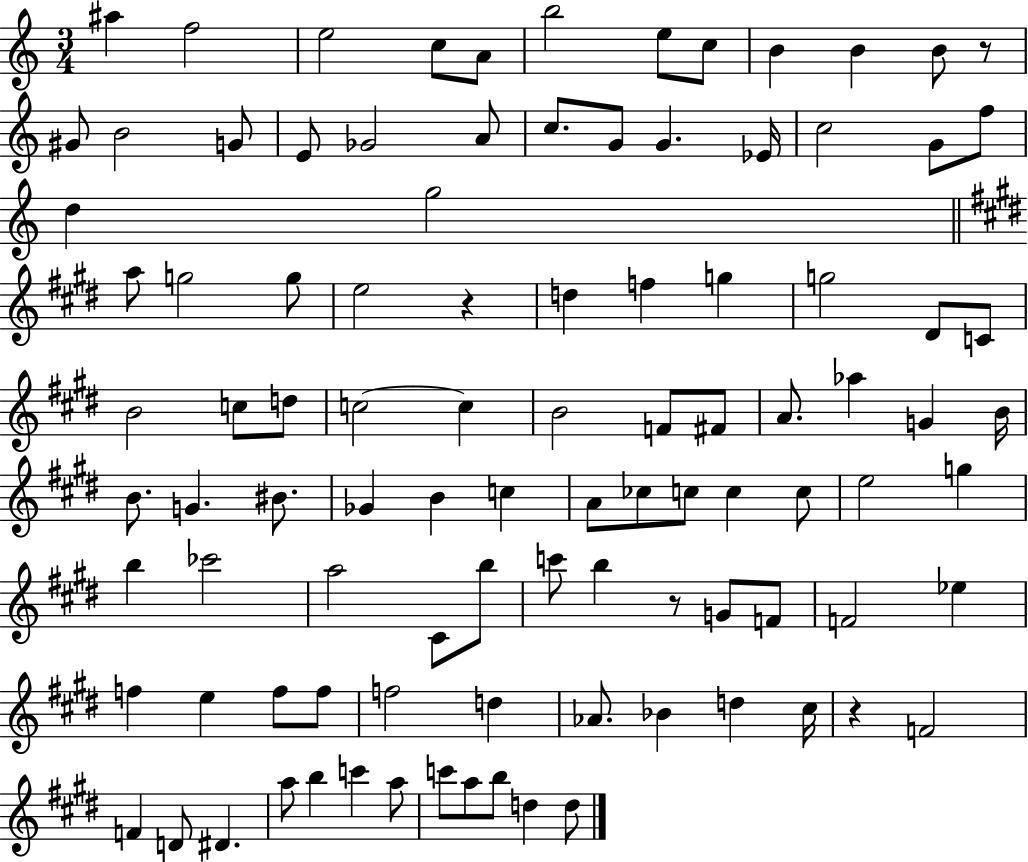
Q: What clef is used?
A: treble